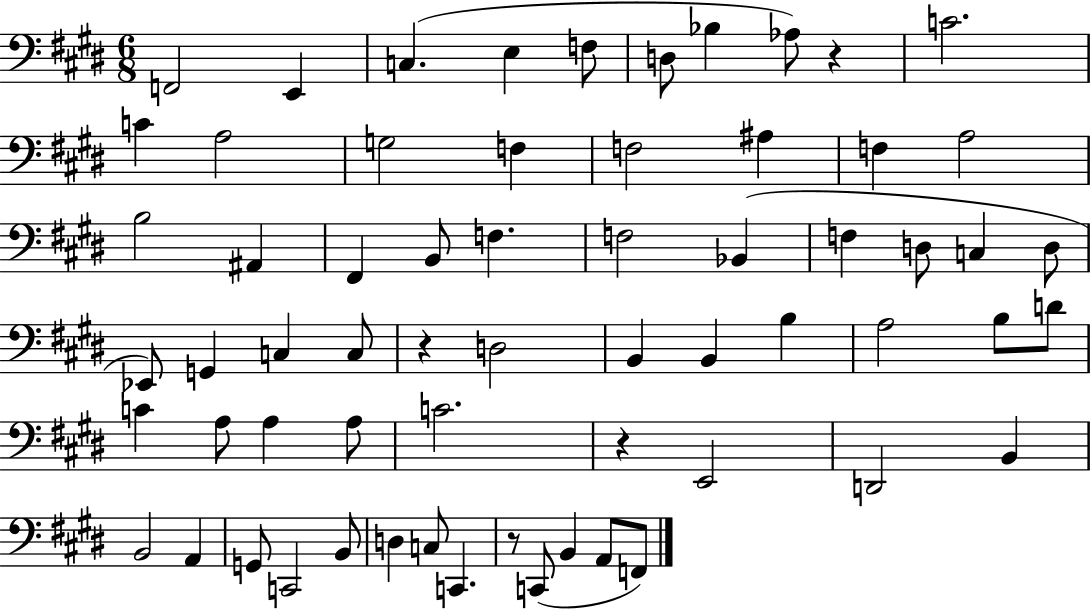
{
  \clef bass
  \numericTimeSignature
  \time 6/8
  \key e \major
  f,2 e,4 | c4.( e4 f8 | d8 bes4 aes8) r4 | c'2. | \break c'4 a2 | g2 f4 | f2 ais4 | f4 a2 | \break b2 ais,4 | fis,4 b,8 f4. | f2 bes,4( | f4 d8 c4 d8 | \break ees,8) g,4 c4 c8 | r4 d2 | b,4 b,4 b4 | a2 b8 d'8 | \break c'4 a8 a4 a8 | c'2. | r4 e,2 | d,2 b,4 | \break b,2 a,4 | g,8 c,2 b,8 | d4 c8 c,4. | r8 c,8( b,4 a,8 f,8) | \break \bar "|."
}